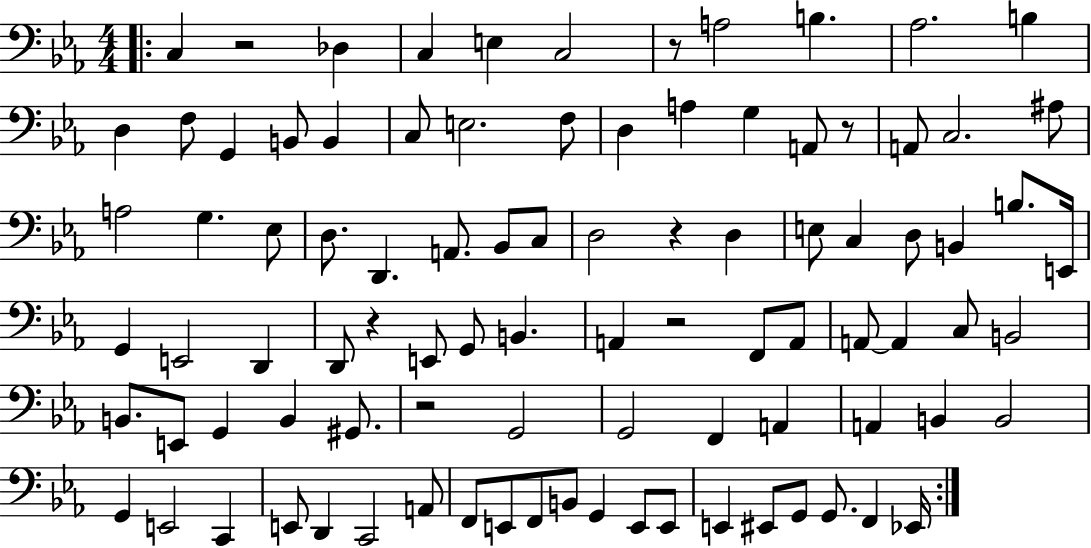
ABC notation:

X:1
T:
M:4/4
L:1/8
K:Eb clef=bass
|: C,2 z4 _D,2 | C,2 =E,2 C,4 | z =A,4 =B,3 | A,6 =B,2 |
D,2 F, G,,2 =B,, =B,,2 | C, =E,6 F, | D,2 =A,2 G,2 =A,, z | =A,, C,6 ^A, |
=A,4 G,3 E, | D,3/2 D,,3 =A,,3/2 B,, C, | D,4 z2 D,2 | =E, C,2 D, =B,,2 =B,3/2 =E,,/2 |
G,,2 =E,,4 D,,2 | D,, z2 =E,, G,, =B,,3 | =A,,2 z4 F,, =A,, | =A,,- =A,,2 C, =B,,4 |
=B,,3/2 =E,, G,,2 =B,,2 ^G,,3/2 | z4 G,,4 | G,,4 F,,2 =A,,2 | =A,,2 =B,,2 =B,,4 |
G,,2 =E,,4 C,,2 | =E,, D,,2 C,,4 =A,, | F,, =E,, F,, =B,, G,,2 =E,, =E,, | =E,,2 ^E,, G,, G,,3/2 F,,2 _E,,/2 :|